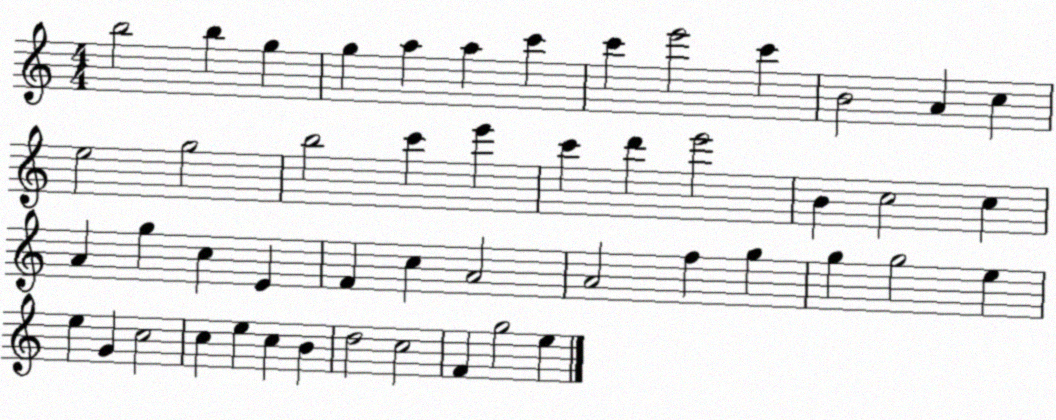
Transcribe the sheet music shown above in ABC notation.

X:1
T:
M:4/4
L:1/8
K:C
b4 b2 g2 | g2 a2 a2 c'2 | c'2 e'4 c'2 | B4 A2 c2 |
e4 g4 | b4 c'2 e'2 | c'2 d'2 e'4 | B2 c4 c2 |
A2 g2 c2 E2 | F2 c2 A4 | A4 f2 g2 | g2 g4 e2 |
e2 G2 c4 | c2 e2 c2 B2 | d4 c4 | F2 g4 e2 |]